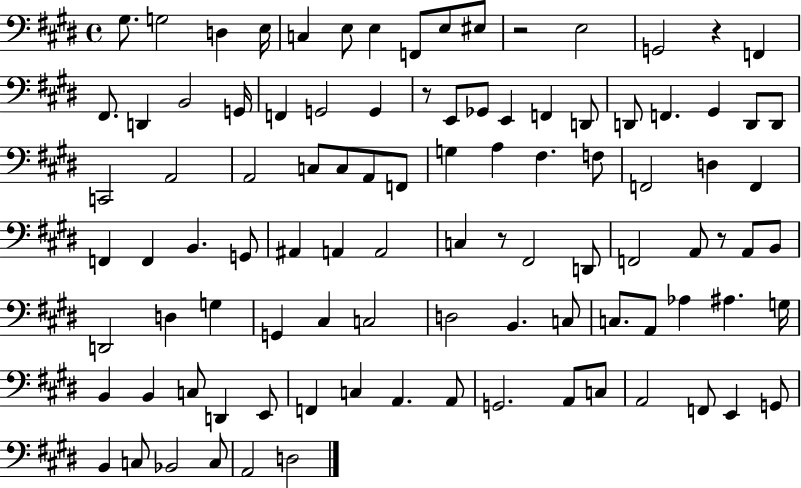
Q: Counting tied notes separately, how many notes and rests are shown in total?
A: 99